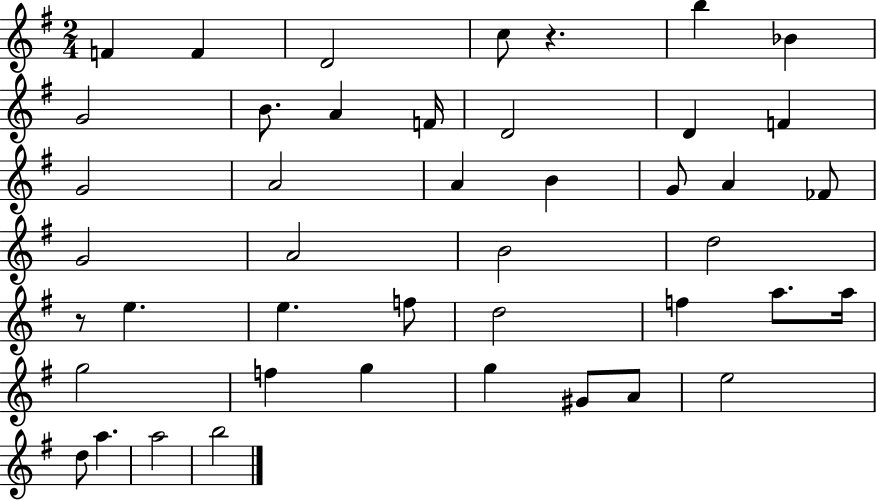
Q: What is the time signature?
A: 2/4